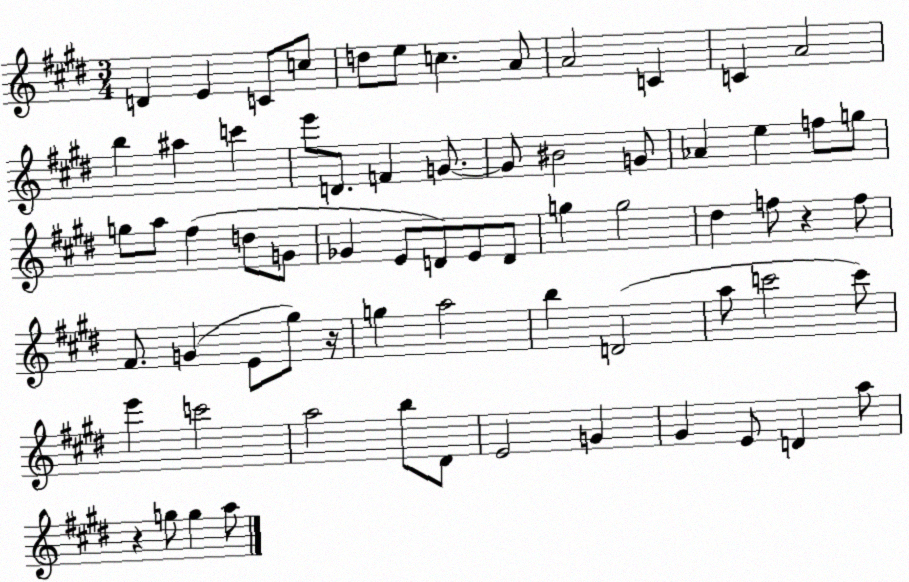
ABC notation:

X:1
T:
M:3/4
L:1/8
K:E
=D2 E2 =C =c | =d e =c3 A | A4 =C2 | =C2 A4 |
b2 ^a2 =c'2 | e' =D3/2 =F2 =G3/2- | =G ^B4 =G | _A2 e2 =f =g |
=g a (f2 =d =G | _G2 E =D) E =D | =g2 =g4 | d2 =f z2 =f |
F3/2 (=G2 E ^g) z/2 | =g2 a4 | b2 (=D4 | a =c'4 =c') |
e'2 =c'4 | a4 b D | E4 =G2 | G2 E =D2 a |
z2 =g =g2 a |]